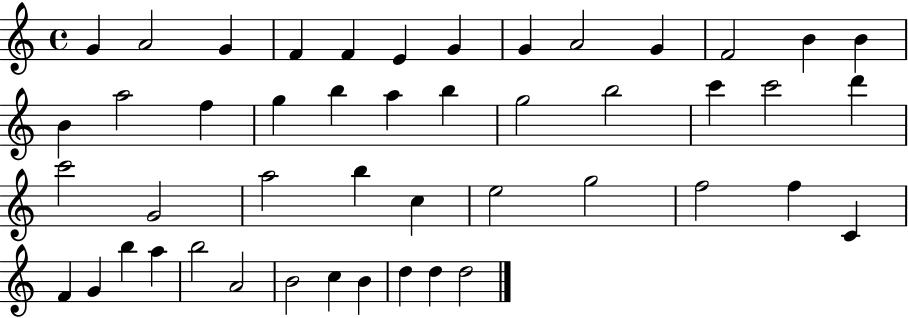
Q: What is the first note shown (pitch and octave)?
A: G4